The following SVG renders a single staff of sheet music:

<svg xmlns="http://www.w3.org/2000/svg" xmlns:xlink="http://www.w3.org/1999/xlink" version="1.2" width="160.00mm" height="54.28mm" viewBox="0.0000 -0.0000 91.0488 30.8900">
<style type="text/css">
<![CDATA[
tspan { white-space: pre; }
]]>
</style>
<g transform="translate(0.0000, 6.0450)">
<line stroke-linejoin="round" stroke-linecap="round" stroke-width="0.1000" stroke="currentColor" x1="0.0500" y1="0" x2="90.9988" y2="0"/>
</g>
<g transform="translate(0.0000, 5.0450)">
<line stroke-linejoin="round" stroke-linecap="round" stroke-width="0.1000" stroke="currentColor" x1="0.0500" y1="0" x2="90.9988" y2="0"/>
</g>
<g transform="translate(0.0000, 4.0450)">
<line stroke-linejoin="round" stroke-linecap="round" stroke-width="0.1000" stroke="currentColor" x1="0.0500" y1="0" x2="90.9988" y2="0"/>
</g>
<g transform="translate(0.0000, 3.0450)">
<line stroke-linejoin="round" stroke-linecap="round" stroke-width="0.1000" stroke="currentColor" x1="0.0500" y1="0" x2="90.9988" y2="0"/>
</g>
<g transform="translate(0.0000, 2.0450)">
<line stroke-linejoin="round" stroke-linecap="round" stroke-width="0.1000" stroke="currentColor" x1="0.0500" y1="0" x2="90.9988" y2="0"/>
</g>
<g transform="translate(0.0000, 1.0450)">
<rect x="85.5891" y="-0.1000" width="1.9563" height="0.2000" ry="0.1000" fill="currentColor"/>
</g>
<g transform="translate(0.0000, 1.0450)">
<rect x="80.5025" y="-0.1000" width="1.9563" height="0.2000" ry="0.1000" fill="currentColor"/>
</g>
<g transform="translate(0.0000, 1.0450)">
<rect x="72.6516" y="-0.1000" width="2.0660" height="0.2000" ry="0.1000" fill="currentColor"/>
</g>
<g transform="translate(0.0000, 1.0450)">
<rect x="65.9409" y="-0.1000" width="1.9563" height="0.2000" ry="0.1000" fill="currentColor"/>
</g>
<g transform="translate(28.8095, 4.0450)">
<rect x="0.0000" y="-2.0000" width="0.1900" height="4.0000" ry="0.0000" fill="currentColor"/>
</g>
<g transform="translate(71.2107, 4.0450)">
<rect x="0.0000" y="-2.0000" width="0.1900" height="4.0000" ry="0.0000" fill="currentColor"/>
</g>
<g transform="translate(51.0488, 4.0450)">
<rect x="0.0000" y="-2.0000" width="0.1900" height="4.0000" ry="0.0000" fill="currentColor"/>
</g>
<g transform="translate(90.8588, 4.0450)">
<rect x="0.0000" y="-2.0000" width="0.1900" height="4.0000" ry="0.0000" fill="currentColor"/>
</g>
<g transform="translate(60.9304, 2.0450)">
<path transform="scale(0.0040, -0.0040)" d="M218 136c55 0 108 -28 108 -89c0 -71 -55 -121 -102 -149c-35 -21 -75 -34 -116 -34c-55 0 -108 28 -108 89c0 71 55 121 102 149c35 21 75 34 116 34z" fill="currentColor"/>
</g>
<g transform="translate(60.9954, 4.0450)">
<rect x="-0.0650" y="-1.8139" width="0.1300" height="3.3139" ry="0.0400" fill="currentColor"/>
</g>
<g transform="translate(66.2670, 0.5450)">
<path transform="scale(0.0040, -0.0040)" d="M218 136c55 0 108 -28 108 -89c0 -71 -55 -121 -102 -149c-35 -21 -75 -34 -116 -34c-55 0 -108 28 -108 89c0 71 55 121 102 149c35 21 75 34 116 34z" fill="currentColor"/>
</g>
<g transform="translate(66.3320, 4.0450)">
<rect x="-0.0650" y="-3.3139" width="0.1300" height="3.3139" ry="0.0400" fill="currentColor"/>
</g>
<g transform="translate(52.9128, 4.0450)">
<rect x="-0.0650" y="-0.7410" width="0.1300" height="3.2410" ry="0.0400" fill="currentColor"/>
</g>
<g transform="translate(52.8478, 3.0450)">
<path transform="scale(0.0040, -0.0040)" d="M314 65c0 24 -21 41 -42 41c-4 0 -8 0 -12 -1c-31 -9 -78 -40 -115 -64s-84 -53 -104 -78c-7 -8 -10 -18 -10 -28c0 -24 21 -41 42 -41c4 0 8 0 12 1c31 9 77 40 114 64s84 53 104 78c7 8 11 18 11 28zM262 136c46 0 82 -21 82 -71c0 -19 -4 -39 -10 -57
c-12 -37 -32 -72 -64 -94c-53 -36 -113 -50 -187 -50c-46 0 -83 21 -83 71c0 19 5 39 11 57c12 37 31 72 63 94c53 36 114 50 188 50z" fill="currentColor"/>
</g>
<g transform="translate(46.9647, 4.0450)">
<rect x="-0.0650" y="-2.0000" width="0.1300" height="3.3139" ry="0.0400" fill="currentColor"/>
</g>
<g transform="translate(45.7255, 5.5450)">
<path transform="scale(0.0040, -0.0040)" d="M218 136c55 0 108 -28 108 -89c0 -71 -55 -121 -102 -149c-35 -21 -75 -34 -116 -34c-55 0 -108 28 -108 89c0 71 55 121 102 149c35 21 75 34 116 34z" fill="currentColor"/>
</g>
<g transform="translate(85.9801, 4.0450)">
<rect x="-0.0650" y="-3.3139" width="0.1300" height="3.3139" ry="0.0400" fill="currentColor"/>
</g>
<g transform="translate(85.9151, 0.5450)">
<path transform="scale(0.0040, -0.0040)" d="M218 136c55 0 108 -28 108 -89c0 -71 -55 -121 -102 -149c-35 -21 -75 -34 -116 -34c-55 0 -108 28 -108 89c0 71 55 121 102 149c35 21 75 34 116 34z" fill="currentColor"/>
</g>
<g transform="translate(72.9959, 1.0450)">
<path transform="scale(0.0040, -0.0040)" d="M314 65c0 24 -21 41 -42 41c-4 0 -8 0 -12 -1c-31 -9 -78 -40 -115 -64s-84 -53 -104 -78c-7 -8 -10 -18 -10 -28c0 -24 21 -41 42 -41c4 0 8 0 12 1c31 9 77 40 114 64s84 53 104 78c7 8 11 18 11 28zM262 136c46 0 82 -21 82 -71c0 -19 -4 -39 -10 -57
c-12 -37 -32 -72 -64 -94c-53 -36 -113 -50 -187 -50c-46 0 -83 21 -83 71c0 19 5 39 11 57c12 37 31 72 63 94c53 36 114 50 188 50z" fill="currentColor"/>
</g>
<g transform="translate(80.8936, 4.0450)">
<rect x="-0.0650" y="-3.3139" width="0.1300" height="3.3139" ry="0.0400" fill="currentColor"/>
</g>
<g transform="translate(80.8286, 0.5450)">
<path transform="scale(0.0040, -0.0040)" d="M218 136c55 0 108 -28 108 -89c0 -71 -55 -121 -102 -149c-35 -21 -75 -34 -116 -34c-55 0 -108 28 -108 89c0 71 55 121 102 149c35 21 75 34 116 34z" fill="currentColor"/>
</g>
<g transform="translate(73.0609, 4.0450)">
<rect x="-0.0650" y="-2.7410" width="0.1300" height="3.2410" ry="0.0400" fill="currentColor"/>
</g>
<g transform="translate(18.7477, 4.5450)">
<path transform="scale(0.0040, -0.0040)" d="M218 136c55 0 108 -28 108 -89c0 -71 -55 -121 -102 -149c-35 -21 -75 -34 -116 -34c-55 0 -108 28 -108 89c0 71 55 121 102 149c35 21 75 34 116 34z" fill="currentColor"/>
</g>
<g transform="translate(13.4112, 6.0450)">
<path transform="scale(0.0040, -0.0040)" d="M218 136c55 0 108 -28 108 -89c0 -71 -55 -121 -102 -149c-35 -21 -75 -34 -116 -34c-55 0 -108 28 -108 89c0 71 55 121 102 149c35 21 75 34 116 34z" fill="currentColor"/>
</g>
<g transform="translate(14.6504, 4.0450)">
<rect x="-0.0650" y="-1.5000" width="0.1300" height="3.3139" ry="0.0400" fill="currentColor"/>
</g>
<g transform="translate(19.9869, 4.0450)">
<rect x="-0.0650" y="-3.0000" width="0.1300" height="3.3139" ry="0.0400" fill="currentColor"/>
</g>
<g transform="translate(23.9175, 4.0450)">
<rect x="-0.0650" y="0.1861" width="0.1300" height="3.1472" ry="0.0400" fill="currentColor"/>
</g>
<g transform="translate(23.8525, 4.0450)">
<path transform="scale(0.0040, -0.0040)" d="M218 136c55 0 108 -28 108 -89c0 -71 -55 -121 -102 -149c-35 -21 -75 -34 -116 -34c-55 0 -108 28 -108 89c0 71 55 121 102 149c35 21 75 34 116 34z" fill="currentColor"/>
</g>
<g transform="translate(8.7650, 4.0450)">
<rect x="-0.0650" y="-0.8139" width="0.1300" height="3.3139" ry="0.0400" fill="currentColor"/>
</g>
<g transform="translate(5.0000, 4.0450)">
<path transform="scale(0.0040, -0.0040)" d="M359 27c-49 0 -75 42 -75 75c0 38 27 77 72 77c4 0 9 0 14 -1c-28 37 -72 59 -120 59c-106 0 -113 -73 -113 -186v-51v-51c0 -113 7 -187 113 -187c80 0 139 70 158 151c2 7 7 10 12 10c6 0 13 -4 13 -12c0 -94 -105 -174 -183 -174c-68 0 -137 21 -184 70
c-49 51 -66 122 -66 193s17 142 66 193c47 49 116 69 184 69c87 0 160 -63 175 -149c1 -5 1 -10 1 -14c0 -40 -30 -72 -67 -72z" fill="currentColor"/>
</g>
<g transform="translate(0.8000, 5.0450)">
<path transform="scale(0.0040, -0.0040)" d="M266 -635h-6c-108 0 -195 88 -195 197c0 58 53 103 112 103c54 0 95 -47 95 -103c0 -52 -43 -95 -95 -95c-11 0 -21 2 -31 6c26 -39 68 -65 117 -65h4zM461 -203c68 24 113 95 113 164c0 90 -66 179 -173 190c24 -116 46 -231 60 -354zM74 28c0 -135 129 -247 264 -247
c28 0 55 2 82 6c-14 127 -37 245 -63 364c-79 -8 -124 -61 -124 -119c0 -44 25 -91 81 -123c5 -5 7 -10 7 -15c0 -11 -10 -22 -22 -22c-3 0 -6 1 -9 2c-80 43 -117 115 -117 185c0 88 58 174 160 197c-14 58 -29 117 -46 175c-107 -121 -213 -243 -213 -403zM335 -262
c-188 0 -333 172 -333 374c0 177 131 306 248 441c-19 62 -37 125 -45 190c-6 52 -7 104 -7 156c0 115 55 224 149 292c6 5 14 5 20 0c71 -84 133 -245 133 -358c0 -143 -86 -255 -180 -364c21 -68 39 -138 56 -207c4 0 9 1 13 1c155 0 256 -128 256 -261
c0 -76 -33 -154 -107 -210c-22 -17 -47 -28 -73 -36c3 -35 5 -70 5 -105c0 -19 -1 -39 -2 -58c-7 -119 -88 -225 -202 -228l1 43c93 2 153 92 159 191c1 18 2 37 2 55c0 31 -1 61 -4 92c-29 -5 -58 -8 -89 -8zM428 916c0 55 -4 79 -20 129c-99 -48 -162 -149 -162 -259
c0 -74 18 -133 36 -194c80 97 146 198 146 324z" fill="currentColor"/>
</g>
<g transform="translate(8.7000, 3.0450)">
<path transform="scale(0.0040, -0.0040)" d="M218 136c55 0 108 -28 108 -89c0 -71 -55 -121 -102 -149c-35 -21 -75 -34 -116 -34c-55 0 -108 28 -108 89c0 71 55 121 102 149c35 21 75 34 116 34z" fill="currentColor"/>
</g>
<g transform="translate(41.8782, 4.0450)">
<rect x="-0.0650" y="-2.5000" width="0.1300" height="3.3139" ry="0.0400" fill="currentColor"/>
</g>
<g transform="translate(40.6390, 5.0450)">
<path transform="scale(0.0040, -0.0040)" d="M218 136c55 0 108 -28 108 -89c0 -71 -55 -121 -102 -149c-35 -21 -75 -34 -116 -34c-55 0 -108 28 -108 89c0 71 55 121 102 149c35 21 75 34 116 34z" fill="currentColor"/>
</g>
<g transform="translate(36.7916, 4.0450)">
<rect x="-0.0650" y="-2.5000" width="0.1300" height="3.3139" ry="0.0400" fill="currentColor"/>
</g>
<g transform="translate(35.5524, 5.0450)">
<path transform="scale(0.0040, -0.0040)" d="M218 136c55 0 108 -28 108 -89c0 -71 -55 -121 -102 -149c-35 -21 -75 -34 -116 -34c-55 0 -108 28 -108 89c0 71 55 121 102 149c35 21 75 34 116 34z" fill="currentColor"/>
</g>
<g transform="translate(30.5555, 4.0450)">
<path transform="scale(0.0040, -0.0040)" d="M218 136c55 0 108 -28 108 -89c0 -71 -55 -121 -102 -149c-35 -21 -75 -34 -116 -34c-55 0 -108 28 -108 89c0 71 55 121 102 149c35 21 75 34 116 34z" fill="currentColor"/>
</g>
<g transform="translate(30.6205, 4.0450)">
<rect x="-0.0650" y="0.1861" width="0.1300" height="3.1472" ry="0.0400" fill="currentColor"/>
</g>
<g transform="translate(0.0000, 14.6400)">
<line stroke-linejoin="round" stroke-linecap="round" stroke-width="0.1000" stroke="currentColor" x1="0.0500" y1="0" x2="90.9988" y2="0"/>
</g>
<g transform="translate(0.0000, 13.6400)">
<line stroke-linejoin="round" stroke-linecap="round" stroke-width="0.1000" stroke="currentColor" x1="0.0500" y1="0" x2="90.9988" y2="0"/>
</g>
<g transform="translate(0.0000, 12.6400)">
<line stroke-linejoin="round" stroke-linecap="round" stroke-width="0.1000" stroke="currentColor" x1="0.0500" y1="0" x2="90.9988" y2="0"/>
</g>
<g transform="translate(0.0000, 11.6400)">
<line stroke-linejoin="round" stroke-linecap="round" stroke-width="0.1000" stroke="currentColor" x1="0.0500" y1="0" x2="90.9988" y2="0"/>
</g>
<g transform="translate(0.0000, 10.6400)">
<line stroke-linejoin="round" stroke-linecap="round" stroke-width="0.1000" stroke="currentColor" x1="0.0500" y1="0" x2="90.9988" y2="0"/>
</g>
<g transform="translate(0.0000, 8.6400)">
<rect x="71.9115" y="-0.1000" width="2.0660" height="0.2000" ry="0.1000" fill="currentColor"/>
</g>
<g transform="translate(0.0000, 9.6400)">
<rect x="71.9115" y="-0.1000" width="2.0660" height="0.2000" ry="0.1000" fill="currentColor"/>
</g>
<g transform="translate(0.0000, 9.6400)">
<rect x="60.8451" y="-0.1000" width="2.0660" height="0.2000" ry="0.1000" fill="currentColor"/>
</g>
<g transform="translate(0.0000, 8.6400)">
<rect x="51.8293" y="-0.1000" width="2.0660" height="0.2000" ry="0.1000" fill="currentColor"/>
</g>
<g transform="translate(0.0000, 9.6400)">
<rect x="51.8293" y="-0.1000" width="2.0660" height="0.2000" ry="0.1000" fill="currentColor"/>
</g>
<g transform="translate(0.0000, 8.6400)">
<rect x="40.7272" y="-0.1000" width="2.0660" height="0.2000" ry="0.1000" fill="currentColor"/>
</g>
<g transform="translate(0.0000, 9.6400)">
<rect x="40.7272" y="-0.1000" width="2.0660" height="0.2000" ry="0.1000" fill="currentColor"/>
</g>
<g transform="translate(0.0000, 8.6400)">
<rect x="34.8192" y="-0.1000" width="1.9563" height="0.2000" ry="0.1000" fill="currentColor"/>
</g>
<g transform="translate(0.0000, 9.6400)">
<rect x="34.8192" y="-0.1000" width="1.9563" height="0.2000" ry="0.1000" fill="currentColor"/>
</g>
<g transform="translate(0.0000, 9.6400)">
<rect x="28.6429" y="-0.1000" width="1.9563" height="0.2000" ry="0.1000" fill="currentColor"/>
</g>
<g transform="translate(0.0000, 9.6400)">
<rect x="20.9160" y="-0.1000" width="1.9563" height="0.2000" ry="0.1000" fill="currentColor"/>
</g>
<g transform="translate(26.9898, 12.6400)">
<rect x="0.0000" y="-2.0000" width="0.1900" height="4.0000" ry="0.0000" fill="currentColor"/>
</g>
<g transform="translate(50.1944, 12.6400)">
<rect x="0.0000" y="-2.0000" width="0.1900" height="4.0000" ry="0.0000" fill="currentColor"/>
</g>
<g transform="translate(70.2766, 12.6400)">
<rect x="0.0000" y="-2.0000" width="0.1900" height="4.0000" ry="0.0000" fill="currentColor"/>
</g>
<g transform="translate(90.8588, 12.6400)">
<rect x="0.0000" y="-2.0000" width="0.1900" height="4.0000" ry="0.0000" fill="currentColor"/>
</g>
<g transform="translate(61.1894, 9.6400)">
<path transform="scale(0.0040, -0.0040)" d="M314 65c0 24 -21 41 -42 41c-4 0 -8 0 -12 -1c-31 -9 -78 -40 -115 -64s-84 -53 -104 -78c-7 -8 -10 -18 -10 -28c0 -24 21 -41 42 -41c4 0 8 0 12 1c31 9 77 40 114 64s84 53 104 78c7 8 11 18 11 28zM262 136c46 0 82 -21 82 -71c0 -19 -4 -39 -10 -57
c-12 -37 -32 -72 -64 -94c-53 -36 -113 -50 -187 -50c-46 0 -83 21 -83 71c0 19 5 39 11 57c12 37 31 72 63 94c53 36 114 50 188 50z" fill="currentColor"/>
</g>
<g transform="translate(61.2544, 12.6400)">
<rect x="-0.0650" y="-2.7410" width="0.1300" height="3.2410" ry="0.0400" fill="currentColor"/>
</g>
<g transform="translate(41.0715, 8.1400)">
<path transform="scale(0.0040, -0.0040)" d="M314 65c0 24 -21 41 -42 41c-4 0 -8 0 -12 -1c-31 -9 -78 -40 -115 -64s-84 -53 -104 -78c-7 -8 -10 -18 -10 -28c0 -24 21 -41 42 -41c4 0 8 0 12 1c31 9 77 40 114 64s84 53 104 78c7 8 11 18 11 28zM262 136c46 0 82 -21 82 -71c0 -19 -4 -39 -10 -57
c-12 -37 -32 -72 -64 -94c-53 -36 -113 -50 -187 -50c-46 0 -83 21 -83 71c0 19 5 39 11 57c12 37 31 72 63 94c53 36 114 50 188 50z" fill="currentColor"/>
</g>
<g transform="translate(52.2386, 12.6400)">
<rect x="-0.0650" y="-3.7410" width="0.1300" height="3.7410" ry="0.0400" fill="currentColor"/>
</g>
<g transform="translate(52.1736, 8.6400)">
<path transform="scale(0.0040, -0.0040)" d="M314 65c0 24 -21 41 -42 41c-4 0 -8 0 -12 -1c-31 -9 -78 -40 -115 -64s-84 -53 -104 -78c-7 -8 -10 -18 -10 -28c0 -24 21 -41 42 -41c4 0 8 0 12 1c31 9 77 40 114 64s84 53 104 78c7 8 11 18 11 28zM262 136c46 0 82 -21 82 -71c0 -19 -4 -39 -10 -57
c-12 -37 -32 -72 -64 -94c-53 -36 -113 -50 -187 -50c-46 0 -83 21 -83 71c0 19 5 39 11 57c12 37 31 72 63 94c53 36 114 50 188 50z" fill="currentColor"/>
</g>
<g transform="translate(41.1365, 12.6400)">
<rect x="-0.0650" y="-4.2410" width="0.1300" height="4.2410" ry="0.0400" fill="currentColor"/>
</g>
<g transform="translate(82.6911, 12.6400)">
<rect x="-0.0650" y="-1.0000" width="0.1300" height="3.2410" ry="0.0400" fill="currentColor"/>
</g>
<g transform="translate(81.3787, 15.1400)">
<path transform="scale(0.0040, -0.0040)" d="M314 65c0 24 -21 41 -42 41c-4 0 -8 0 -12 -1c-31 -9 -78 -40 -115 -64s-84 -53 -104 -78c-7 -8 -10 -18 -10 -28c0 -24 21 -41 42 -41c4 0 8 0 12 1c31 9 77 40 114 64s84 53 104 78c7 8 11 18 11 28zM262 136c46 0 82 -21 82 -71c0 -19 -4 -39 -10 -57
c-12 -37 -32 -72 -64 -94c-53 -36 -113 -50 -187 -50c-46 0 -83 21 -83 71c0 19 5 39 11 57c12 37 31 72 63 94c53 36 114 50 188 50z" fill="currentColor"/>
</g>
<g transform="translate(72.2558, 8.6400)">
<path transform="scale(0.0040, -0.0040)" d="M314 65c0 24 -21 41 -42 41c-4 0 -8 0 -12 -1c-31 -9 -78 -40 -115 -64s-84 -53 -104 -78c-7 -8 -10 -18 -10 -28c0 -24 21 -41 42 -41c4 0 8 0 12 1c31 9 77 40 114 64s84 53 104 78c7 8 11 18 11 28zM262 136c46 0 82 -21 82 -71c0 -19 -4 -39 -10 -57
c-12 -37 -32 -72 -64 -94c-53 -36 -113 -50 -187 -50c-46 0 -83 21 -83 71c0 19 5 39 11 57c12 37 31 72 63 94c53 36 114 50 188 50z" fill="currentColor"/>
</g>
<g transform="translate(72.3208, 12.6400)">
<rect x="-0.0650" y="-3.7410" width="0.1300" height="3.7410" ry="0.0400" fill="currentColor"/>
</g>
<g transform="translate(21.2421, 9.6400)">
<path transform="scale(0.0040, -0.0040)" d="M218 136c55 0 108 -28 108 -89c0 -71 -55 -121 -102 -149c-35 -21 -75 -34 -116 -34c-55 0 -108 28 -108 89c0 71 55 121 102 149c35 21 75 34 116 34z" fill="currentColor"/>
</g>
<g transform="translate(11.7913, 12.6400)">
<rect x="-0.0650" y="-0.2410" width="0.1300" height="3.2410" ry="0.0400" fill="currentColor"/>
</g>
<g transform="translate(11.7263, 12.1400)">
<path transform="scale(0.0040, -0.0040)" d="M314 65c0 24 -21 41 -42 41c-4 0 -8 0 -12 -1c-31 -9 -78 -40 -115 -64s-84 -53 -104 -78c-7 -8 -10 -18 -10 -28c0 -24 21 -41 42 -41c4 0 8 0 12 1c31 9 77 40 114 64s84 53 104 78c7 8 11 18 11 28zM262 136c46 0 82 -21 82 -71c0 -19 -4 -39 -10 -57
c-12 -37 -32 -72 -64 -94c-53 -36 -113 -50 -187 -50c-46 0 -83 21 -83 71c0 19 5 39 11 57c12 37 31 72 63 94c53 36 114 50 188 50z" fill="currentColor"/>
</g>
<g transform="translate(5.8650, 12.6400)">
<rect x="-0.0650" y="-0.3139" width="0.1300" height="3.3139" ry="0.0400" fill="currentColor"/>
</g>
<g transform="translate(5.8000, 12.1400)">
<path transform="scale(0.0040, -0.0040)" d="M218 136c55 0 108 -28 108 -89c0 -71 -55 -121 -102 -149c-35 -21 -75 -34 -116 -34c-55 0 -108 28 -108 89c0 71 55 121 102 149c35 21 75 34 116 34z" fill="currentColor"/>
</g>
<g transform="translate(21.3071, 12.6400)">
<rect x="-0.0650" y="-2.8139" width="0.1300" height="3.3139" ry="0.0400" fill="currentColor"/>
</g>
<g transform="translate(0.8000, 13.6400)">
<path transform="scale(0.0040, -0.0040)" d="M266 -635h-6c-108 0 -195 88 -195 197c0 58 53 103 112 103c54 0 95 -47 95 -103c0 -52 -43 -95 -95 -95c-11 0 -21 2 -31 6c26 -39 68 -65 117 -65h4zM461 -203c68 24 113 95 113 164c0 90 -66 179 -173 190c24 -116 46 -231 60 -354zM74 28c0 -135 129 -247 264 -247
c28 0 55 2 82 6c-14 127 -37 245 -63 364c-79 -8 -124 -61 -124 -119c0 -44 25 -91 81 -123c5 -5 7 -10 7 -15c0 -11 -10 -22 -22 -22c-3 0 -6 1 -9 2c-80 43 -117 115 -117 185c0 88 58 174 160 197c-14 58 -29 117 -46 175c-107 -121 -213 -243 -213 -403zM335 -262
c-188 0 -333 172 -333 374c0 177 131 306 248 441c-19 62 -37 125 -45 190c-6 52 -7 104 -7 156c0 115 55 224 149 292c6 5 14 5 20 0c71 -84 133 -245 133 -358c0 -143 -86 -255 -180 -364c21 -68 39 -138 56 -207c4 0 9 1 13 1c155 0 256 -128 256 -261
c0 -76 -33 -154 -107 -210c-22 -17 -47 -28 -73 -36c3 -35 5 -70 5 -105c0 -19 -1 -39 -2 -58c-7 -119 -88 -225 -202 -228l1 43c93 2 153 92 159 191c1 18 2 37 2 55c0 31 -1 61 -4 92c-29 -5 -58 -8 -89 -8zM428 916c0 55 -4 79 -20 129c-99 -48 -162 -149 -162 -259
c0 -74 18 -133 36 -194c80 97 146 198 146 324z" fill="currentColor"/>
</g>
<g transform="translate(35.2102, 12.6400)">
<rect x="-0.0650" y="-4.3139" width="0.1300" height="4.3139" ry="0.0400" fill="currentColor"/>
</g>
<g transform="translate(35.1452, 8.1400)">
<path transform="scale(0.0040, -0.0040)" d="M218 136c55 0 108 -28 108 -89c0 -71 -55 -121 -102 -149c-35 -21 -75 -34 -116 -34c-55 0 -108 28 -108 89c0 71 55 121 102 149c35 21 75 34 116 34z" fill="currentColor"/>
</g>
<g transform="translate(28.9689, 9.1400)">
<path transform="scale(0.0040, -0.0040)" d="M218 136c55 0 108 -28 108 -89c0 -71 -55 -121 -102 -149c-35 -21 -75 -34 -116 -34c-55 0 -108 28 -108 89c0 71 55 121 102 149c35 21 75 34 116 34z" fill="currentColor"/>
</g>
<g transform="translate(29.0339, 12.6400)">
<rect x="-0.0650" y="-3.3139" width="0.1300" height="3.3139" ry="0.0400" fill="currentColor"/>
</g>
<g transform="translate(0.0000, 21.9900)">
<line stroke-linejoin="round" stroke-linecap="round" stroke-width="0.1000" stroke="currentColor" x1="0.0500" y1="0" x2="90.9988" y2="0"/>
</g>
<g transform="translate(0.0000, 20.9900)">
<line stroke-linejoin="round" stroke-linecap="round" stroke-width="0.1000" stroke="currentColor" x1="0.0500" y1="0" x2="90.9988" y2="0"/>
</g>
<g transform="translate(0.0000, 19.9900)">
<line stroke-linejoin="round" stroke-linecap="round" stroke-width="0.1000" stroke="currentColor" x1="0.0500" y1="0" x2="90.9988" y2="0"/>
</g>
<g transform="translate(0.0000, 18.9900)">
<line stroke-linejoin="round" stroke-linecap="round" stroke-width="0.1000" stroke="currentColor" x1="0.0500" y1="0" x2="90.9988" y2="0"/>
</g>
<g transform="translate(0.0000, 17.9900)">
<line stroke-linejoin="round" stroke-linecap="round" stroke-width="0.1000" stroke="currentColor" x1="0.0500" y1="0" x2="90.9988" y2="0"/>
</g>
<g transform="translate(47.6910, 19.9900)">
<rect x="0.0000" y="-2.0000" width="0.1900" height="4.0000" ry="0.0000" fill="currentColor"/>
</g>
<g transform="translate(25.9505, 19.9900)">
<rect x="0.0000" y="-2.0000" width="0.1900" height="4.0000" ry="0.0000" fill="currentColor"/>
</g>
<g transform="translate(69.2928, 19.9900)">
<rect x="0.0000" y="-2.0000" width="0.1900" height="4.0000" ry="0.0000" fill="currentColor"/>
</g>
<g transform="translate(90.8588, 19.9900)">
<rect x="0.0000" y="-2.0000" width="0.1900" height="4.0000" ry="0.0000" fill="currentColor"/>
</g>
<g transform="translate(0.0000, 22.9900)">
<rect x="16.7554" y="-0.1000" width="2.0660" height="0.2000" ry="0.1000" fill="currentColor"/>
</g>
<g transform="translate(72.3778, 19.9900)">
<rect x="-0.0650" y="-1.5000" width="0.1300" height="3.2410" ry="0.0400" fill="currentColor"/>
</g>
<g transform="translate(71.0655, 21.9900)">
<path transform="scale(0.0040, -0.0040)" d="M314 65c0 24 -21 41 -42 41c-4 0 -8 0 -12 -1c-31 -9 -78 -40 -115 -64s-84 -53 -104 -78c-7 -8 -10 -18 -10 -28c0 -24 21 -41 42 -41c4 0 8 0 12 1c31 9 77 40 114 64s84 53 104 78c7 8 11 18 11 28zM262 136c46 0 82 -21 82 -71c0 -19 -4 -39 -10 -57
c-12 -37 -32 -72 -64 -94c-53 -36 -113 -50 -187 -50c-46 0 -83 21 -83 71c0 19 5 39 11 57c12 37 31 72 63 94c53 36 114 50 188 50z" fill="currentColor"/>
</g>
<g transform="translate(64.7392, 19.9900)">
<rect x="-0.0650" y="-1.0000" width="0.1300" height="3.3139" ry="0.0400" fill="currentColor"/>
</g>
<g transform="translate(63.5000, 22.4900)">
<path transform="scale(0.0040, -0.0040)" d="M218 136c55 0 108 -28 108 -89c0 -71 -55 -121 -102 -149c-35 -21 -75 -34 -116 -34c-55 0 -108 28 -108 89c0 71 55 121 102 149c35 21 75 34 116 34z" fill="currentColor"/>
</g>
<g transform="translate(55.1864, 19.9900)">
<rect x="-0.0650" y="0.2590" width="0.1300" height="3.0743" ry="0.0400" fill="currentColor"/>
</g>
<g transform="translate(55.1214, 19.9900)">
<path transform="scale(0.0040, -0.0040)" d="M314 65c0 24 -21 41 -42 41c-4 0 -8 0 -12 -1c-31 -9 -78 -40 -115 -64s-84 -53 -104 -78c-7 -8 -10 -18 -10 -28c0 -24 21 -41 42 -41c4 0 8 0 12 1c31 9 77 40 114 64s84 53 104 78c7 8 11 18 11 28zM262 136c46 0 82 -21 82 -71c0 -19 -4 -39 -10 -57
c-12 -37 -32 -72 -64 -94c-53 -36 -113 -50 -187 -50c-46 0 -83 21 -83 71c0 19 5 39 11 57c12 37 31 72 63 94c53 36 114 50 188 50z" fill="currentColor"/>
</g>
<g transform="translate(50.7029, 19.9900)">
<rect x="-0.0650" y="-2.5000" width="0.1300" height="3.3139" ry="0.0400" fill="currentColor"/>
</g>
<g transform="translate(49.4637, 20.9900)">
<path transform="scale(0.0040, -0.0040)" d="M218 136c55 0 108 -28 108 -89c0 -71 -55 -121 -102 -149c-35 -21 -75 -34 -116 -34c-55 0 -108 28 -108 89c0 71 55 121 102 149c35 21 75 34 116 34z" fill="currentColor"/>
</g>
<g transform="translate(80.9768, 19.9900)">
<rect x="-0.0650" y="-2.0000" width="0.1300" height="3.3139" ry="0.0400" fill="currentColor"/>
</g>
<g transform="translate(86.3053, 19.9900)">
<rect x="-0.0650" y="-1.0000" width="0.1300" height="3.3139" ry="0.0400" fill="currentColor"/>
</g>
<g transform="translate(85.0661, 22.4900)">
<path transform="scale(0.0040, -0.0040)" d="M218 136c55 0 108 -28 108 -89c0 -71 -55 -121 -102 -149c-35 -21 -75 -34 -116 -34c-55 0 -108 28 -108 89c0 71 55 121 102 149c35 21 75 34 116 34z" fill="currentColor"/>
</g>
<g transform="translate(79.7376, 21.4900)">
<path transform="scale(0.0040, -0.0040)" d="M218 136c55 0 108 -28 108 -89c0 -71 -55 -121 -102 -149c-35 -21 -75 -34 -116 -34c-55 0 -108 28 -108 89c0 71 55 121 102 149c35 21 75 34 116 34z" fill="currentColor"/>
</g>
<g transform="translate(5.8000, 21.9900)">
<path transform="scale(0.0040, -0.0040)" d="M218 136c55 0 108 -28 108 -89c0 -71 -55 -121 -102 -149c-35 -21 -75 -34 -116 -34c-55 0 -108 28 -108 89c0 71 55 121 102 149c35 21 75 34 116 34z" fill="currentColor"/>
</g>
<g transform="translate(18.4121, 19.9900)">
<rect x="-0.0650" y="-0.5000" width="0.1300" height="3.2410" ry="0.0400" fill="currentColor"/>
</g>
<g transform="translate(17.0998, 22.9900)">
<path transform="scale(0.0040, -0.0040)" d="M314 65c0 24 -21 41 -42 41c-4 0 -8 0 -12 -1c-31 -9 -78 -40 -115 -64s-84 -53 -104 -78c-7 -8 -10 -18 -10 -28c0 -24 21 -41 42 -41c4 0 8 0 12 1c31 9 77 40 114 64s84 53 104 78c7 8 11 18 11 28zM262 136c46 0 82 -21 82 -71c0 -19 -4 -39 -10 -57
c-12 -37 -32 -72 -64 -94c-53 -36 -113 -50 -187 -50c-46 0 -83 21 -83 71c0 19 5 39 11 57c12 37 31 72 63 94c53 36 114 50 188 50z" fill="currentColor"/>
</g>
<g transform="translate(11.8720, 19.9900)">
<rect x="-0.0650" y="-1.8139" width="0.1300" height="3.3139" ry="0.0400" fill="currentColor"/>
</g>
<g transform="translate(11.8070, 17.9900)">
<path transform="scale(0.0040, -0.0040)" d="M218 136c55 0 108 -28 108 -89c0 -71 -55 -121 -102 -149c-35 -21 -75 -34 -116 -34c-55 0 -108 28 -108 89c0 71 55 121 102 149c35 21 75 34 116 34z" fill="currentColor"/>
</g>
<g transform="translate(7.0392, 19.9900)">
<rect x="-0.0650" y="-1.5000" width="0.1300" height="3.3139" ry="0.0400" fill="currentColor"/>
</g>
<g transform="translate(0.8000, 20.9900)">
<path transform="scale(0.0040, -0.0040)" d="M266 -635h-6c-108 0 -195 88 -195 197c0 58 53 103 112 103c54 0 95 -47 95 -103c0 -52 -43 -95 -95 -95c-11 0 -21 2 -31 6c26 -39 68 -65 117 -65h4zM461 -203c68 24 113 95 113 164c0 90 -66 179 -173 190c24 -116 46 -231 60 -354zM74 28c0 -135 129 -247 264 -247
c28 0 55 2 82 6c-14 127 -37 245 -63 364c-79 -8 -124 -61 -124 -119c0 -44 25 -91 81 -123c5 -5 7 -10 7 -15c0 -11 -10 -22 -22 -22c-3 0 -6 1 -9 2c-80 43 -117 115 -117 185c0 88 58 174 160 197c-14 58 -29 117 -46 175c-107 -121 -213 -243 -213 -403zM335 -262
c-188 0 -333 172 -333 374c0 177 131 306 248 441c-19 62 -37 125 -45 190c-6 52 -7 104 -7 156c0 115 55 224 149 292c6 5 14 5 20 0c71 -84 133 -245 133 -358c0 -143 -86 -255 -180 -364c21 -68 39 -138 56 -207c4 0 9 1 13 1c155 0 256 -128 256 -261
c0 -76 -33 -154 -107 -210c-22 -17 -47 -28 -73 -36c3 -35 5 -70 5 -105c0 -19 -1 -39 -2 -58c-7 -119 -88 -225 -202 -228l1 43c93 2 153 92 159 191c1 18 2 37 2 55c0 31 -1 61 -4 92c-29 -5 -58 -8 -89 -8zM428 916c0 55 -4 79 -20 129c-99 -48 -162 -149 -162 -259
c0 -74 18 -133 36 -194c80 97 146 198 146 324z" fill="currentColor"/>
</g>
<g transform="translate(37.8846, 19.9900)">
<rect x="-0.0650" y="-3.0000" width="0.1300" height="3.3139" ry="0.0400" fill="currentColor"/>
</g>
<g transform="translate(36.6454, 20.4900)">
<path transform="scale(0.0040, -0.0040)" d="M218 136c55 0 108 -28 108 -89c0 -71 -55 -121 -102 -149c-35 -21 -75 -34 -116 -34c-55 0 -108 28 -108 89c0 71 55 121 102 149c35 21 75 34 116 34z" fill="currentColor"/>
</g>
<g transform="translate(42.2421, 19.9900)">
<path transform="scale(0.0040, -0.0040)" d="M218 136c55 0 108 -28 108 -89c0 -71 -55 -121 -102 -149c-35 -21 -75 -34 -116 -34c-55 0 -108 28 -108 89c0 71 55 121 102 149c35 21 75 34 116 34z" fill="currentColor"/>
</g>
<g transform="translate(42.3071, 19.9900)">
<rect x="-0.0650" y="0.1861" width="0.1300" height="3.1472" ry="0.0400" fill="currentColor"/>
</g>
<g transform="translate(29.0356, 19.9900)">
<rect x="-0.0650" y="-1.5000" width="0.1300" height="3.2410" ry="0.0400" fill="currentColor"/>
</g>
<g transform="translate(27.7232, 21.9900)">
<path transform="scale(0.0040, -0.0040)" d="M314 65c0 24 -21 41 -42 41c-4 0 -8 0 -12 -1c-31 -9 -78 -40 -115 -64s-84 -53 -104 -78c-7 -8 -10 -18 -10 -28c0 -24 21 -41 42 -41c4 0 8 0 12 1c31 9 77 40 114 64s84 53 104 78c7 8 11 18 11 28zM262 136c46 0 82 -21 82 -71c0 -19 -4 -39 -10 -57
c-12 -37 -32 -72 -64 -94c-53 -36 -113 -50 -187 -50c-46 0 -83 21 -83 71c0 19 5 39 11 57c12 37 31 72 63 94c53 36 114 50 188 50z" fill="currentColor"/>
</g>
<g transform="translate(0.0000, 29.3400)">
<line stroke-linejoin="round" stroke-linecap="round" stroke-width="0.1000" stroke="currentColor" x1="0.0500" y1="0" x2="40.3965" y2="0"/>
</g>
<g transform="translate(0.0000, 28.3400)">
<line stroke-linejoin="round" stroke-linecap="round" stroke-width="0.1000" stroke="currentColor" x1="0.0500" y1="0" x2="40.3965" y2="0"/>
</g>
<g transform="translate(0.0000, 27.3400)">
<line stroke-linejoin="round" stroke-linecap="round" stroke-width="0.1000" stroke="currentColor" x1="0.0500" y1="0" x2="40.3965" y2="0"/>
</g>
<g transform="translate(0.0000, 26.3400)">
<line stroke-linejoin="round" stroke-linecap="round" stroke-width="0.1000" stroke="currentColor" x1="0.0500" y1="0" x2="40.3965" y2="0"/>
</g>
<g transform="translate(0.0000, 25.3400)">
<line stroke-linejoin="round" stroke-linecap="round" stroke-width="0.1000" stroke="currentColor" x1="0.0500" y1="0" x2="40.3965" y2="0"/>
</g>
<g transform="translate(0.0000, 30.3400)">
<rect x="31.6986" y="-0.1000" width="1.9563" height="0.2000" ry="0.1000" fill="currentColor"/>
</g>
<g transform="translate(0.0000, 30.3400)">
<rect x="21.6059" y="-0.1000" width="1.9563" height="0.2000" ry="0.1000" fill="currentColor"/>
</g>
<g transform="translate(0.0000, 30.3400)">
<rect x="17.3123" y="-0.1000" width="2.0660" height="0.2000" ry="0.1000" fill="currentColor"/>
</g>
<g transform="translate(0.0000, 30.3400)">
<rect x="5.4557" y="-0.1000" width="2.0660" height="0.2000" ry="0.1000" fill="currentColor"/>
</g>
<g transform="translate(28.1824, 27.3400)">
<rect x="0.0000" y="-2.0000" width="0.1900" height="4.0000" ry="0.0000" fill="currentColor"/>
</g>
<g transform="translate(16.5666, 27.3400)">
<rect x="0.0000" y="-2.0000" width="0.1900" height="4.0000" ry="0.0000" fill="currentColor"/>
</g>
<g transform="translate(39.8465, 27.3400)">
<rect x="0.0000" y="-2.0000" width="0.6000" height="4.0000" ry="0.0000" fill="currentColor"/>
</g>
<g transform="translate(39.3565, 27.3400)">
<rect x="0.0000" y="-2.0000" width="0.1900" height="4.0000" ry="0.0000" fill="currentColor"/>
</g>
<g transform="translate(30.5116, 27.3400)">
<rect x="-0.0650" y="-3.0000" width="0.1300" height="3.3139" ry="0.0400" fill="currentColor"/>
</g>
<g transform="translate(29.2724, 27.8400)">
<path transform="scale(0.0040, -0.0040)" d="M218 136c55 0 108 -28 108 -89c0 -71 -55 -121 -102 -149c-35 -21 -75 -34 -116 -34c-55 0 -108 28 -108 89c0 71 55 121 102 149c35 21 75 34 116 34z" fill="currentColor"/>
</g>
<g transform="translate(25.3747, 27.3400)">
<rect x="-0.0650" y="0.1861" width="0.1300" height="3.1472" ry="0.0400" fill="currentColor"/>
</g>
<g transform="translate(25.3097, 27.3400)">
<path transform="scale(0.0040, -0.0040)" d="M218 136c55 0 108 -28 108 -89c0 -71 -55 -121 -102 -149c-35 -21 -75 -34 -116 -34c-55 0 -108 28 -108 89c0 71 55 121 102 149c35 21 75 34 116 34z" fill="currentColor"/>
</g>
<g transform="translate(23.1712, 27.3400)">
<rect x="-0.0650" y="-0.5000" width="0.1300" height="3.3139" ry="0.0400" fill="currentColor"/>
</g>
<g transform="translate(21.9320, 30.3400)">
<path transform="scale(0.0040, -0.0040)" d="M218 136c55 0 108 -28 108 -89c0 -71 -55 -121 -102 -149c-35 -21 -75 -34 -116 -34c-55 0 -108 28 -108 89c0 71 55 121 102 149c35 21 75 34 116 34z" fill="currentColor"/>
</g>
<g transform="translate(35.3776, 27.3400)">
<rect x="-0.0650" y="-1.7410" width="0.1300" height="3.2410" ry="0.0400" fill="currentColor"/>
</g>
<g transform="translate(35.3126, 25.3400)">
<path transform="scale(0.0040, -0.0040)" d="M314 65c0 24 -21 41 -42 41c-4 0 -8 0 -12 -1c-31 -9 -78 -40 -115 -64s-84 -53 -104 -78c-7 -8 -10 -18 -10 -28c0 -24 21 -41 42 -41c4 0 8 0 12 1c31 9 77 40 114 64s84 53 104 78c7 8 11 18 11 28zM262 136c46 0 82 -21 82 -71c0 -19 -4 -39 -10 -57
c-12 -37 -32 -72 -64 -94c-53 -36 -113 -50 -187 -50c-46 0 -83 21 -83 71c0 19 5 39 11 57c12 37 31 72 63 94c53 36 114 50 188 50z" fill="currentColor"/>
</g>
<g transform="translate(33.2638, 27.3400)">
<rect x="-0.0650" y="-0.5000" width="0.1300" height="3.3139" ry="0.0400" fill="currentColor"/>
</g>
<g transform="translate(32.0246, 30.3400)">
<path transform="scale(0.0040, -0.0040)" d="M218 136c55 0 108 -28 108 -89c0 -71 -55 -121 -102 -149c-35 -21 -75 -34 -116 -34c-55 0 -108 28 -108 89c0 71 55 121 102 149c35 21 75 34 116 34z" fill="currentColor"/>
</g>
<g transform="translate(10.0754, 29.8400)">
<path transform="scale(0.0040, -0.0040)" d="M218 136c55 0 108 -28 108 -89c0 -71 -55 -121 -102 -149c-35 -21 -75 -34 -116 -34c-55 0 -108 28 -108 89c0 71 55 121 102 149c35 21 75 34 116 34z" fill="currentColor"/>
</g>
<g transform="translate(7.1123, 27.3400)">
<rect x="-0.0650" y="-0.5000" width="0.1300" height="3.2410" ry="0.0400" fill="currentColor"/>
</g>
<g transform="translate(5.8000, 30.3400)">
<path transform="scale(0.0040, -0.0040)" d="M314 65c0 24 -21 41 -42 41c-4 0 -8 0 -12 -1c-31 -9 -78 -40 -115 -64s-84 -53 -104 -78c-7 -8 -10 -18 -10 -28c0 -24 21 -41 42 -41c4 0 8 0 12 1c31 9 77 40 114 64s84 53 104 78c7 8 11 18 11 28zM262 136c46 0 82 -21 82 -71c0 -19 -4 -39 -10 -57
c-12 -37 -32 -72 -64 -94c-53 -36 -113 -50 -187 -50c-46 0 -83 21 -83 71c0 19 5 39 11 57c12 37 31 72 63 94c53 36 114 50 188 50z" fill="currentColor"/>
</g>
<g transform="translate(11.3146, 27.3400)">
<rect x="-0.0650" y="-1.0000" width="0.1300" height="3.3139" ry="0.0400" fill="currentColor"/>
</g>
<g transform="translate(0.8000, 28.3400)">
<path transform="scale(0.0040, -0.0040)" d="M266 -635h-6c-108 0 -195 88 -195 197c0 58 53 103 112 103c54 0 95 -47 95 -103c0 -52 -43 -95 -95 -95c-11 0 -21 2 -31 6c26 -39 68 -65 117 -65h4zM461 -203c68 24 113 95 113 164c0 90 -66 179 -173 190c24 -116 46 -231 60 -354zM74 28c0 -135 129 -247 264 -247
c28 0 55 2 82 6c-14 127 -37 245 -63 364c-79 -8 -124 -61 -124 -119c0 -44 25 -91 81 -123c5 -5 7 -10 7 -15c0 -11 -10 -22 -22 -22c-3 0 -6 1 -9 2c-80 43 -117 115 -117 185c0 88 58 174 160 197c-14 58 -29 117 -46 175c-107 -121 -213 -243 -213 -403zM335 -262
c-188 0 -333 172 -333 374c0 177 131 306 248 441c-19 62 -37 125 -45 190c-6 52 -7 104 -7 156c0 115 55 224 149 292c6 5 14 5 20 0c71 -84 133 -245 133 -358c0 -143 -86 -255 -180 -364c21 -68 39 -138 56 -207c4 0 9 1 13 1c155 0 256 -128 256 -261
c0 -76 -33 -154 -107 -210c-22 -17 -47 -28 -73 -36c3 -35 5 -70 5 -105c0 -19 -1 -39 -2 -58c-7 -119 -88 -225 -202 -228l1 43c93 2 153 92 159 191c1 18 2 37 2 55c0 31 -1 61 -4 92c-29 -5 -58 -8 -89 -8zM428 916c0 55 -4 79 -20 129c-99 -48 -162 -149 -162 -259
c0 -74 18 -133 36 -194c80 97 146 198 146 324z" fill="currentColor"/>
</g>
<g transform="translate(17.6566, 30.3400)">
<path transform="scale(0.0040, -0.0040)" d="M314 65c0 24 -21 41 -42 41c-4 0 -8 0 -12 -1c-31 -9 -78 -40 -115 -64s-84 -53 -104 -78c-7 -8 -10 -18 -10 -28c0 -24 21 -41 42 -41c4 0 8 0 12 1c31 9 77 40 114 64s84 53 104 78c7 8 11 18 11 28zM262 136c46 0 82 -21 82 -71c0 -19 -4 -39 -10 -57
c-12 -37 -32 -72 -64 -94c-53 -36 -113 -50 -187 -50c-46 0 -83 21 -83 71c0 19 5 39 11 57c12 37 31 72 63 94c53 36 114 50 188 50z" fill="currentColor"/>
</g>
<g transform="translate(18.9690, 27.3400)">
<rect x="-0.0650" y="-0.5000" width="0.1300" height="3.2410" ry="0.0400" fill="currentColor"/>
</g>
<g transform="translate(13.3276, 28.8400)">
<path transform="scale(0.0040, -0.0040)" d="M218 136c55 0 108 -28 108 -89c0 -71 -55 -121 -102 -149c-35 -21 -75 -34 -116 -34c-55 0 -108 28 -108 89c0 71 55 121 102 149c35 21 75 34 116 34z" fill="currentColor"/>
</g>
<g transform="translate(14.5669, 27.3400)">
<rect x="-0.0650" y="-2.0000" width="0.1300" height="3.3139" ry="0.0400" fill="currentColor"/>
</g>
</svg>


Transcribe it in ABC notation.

X:1
T:
M:C
L:1/8
K:C
d2 E2 A2 B2 | B2 G2 G2 F2 | d4 f2 b2 | a4 b2 b2 |
c2 c4 a2 | b2 d'2 d'4 | c'4 a4 | c'4 D4 |
E2 f2 C4 | E4 A2 B2 | G2 B4 D2 | E4 F2 D2 |
C4 D2 F2 | C4 C2 B2 | A2 C2 f4 |]